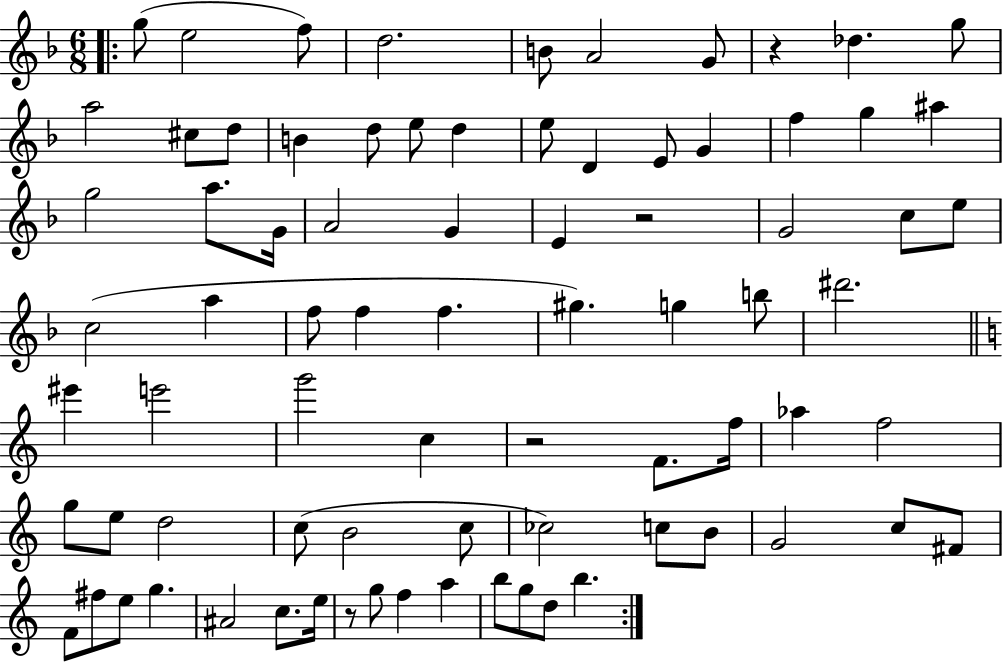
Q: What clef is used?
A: treble